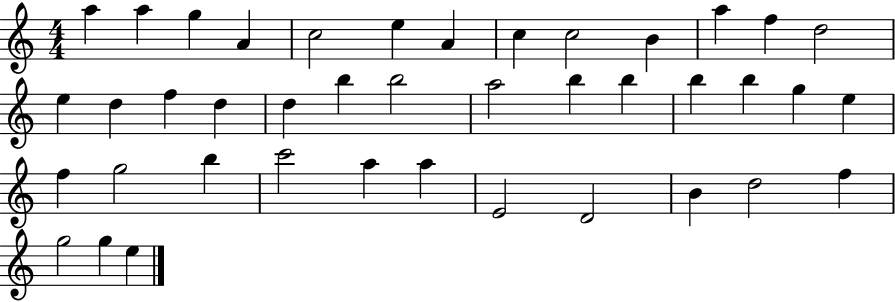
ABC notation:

X:1
T:
M:4/4
L:1/8
K:C
a2 a2 g2 A2 | c4 e2 A2 | c2 c4 B2 | a2 f2 d4 |
e2 d2 f2 d2 | d2 b2 b4 | a4 b2 b2 | b2 b2 g2 e2 |
f2 g4 b2 | c'4 a2 a2 | E4 D4 | B2 d4 f2 |
g4 g2 e2 |]